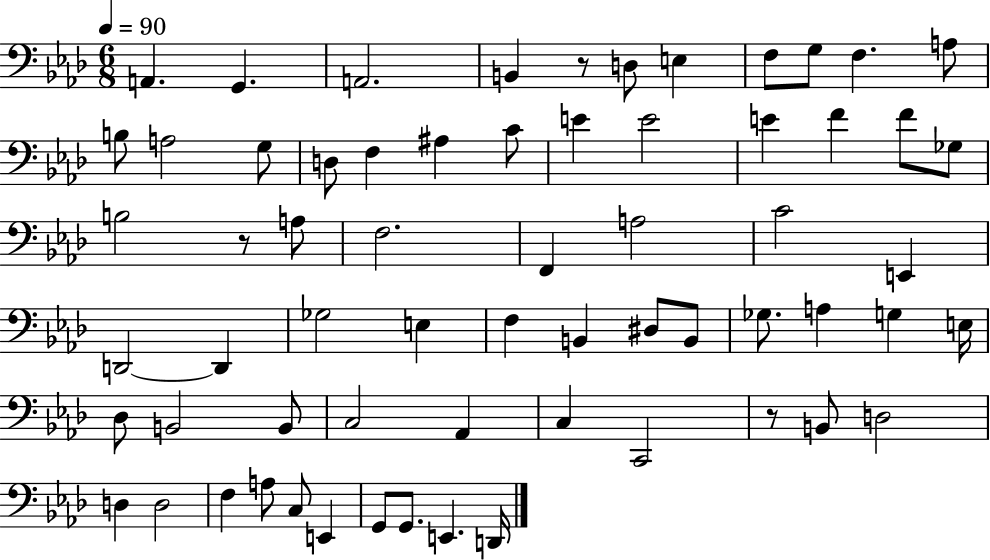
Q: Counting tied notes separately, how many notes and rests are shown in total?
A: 64